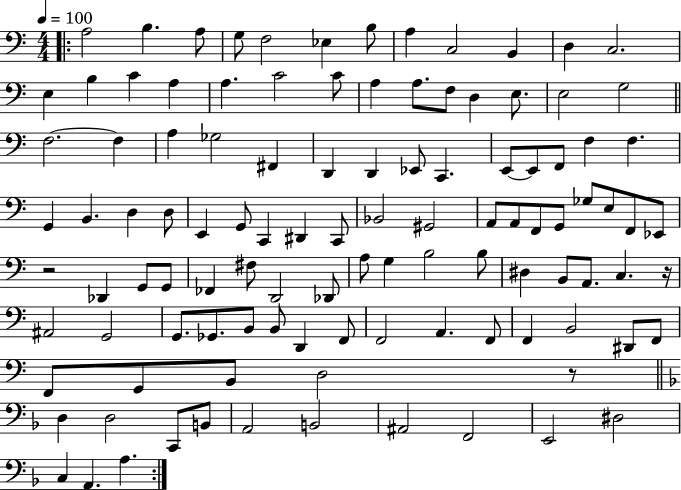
X:1
T:
M:4/4
L:1/8
Q:1/4=100
K:C clef=bass
|: A,4 B,3 A, | G, F,4 _E,2 B, | A,2 C,4 B,,2 | D,2 C,6 |
E,2 B,2 C2 A,2 | A,3 C4 C | A,2 A,3/2 F, D,2 E,3/2 | E,4 G,4 ||
K:C clef=bass
F,6- F,2 | A,2 _G,4 ^F,,2 | D,,2 D,,2 _E,, C,,3 | E,,- E,, F,, F,2 F,3 |
G,,2 B,,3 D,2 D, | E,,2 G,, C,,2 ^D,,2 C,, | _B,,4 ^G,,4 | A,, A,, F,, G,, _G, E, F,, _E,, |
z4 _D,,2 G,, G,, | _F,,2 ^F, D,,4 _D,, | A, G,2 B,4 B, | ^D,2 B,, A,,3/2 C,3 z/2 |
^A,,4 G,,4 | G,,3/2 _G,,3/2 B,, B,, D,,2 F,, | F,,4 A,,3 F,, | F,,2 B,,4 ^D,, F,, |
F,, G,, B,, D,4 z ||
K:Dm clef=bass
D,2 D,4 C,, =B,, | A,,4 =B,,4 | ^A,,4 F,,4 | E,,4 ^D,4 |
C,2 A,,3 A,3 :|